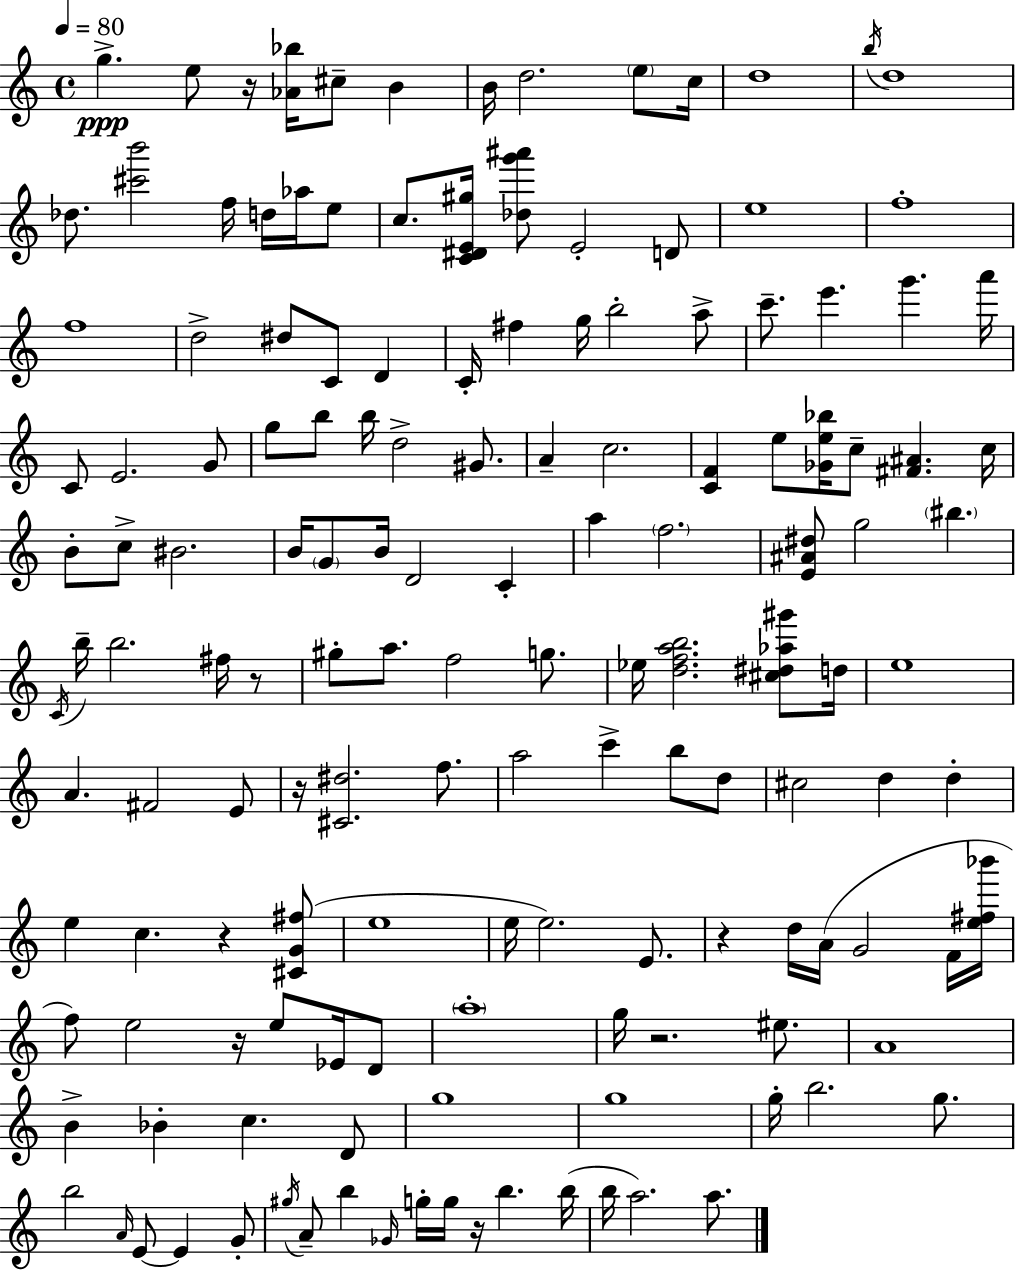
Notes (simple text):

G5/q. E5/e R/s [Ab4,Bb5]/s C#5/e B4/q B4/s D5/h. E5/e C5/s D5/w {B5/s} D5/w Db5/e. [C#6,B6]/h F5/s D5/s Ab5/s E5/e C5/e. [C4,D#4,E4,G#5]/s [Db5,G6,A#6]/e E4/h D4/e E5/w F5/w F5/w D5/h D#5/e C4/e D4/q C4/s F#5/q G5/s B5/h A5/e C6/e. E6/q. G6/q. A6/s C4/e E4/h. G4/e G5/e B5/e B5/s D5/h G#4/e. A4/q C5/h. [C4,F4]/q E5/e [Gb4,E5,Bb5]/s C5/e [F#4,A#4]/q. C5/s B4/e C5/e B#4/h. B4/s G4/e B4/s D4/h C4/q A5/q F5/h. [E4,A#4,D#5]/e G5/h B#5/q. {C4/s} B5/s B5/h. F#5/s R/e G#5/e A5/e. F5/h G5/e. Eb5/s [D5,F5,A5,B5]/h. [C#5,D#5,Ab5,G#6]/e D5/s E5/w A4/q. F#4/h E4/e R/s [C#4,D#5]/h. F5/e. A5/h C6/q B5/e D5/e C#5/h D5/q D5/q E5/q C5/q. R/q [C#4,G4,F#5]/e E5/w E5/s E5/h. E4/e. R/q D5/s A4/s G4/h F4/s [E5,F#5,Bb6]/s F5/e E5/h R/s E5/e Eb4/s D4/e A5/w G5/s R/h. E#5/e. A4/w B4/q Bb4/q C5/q. D4/e G5/w G5/w G5/s B5/h. G5/e. B5/h {A4/s} E4/e E4/q G4/e {G#5/s} A4/e B5/q {Gb4/s} G5/s G5/s R/s B5/q. B5/s B5/s A5/h. A5/e.